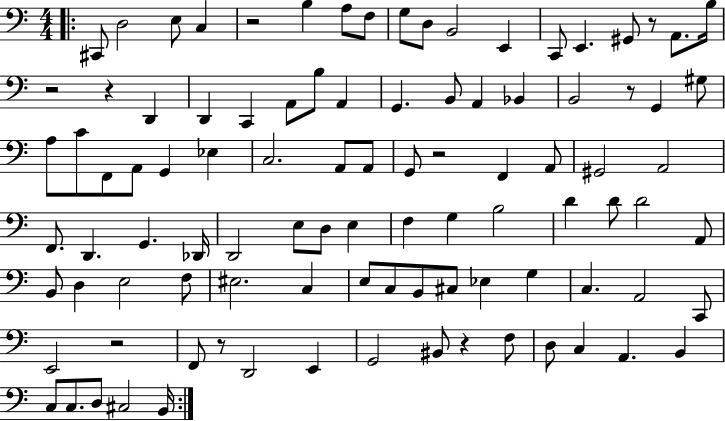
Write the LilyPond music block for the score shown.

{
  \clef bass
  \numericTimeSignature
  \time 4/4
  \key c \major
  \repeat volta 2 { \bar ".|:" cis,8 d2 e8 c4 | r2 b4 a8 f8 | g8 d8 b,2 e,4 | c,8 e,4. gis,8 r8 a,8. b16 | \break r2 r4 d,4 | d,4 c,4 a,8 b8 a,4 | g,4. b,8 a,4 bes,4 | b,2 r8 g,4 gis8 | \break a8 c'8 f,8 a,8 g,4 ees4 | c2. a,8 a,8 | g,8 r2 f,4 a,8 | gis,2 a,2 | \break f,8. d,4. g,4. des,16 | d,2 e8 d8 e4 | f4 g4 b2 | d'4 d'8 d'2 a,8 | \break b,8 d4 e2 f8 | eis2. c4 | e8 c8 b,8 cis8 ees4 g4 | c4. a,2 c,8 | \break e,2 r2 | f,8 r8 d,2 e,4 | g,2 bis,8 r4 f8 | d8 c4 a,4. b,4 | \break c8 c8. d8 cis2 b,16 | }
}